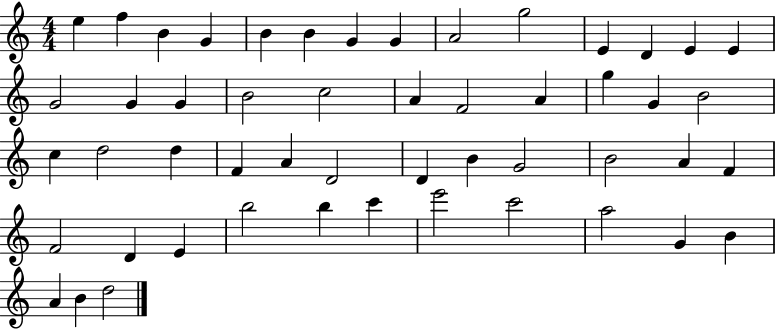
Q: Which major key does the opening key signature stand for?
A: C major